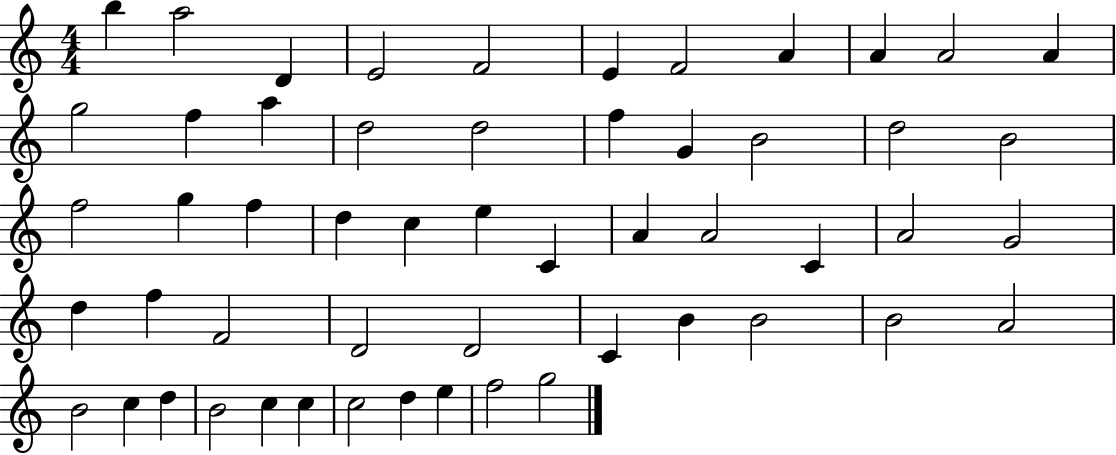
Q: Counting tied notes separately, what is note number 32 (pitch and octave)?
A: A4